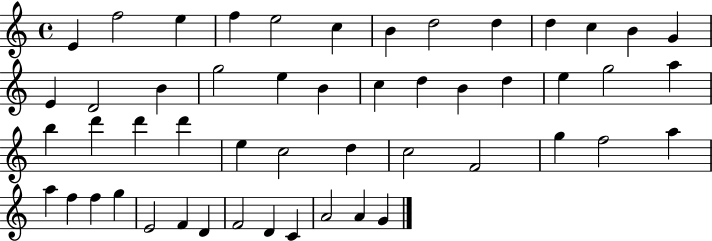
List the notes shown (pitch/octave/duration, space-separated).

E4/q F5/h E5/q F5/q E5/h C5/q B4/q D5/h D5/q D5/q C5/q B4/q G4/q E4/q D4/h B4/q G5/h E5/q B4/q C5/q D5/q B4/q D5/q E5/q G5/h A5/q B5/q D6/q D6/q D6/q E5/q C5/h D5/q C5/h F4/h G5/q F5/h A5/q A5/q F5/q F5/q G5/q E4/h F4/q D4/q F4/h D4/q C4/q A4/h A4/q G4/q